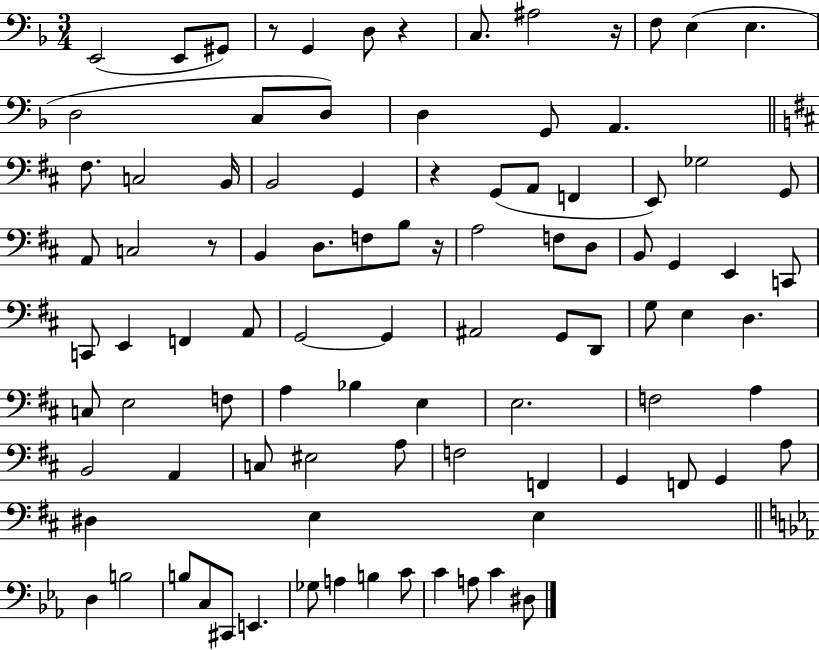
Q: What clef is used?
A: bass